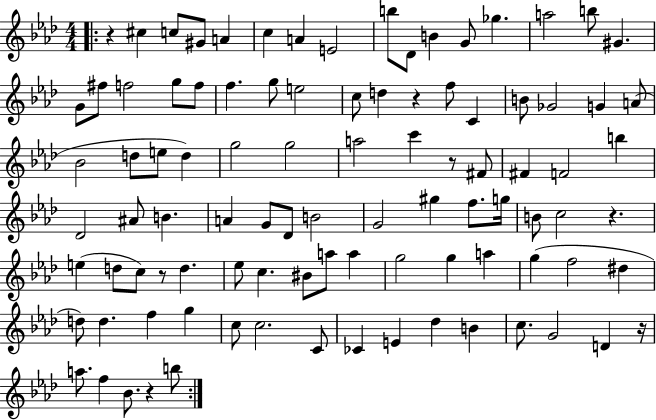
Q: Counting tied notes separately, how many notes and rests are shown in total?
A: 96